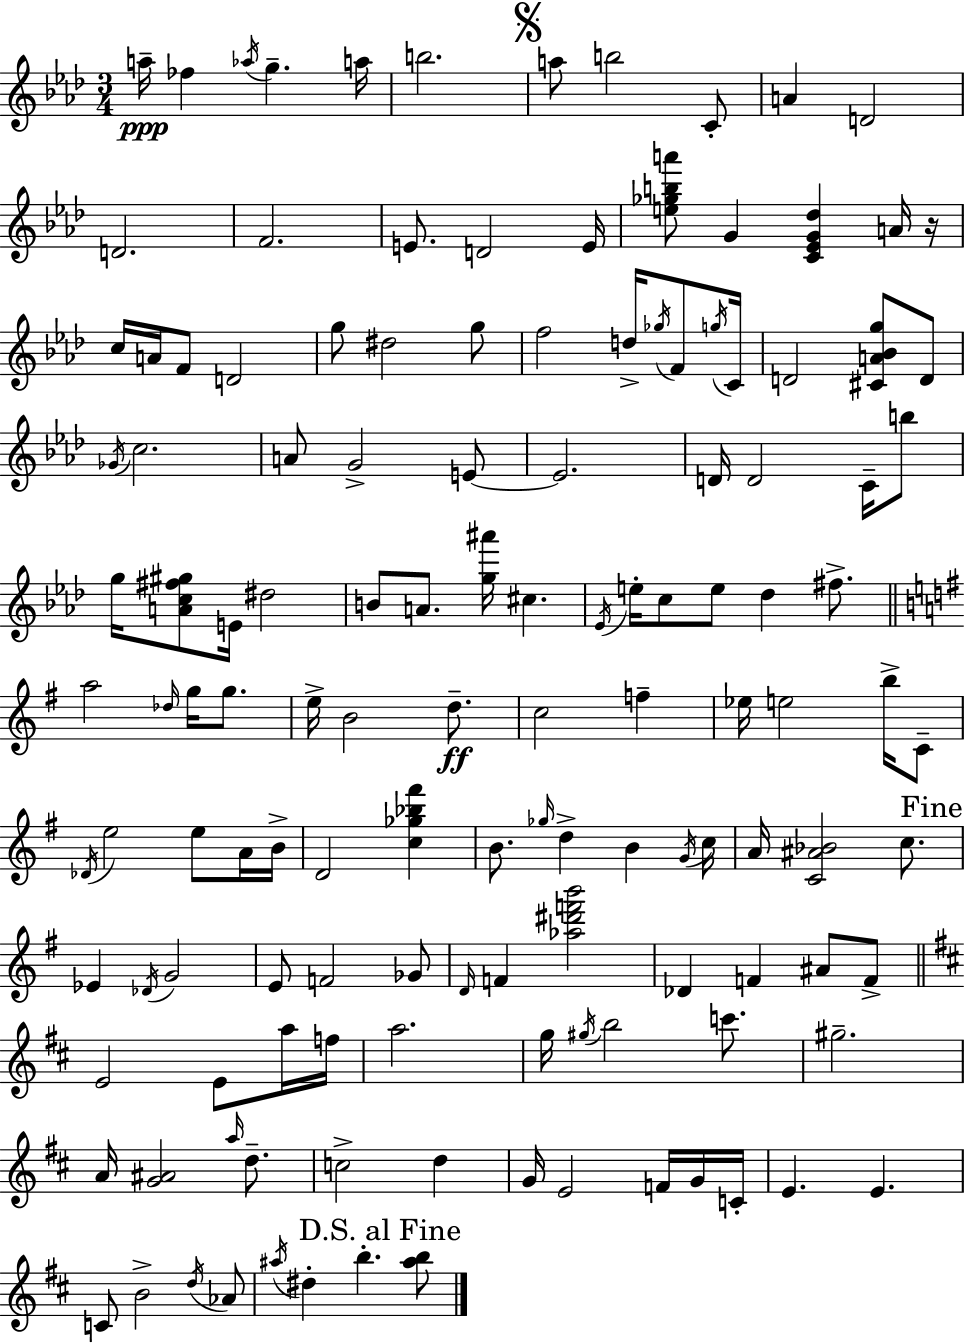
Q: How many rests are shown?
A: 1